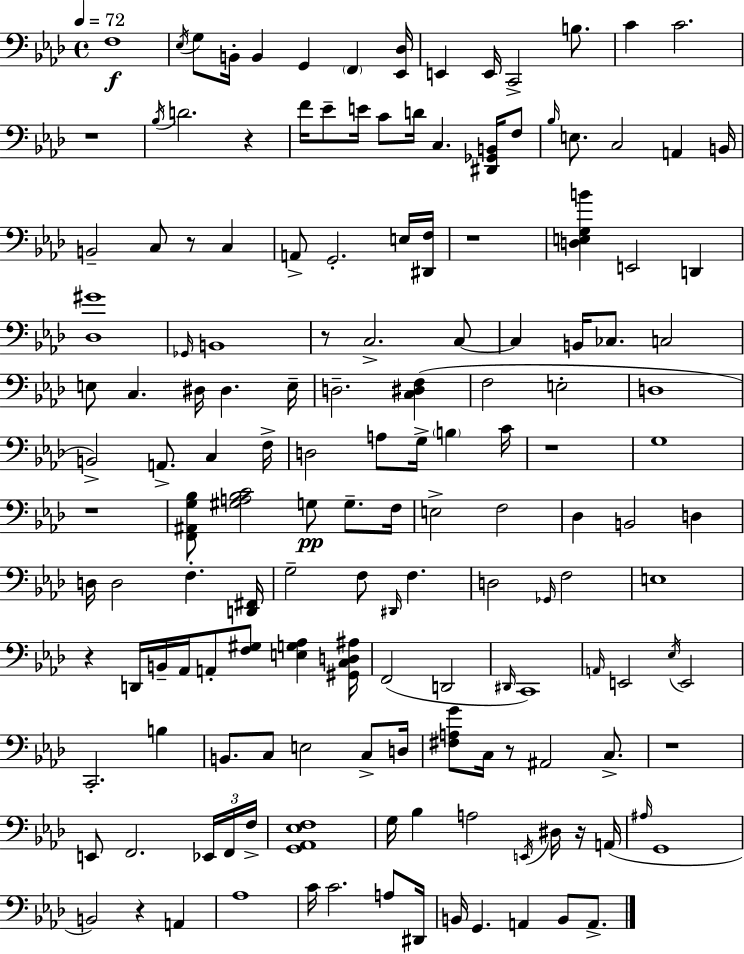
{
  \clef bass
  \time 4/4
  \defaultTimeSignature
  \key aes \major
  \tempo 4 = 72
  f1\f | \acciaccatura { ees16 } g8 b,16-. b,4 g,4 \parenthesize f,4 <ees, des>16 | e,4 e,16 c,2-> b8. | c'4 c'2. | \break r1 | \acciaccatura { bes16 } d'2. r4 | f'16 ees'8-- e'16 c'8 d'16 c4. <dis, ges, b,>16 f8 | \grace { bes16 } e8. c2 a,4 b,16 | \break b,2-- c8 r8 c4 | a,8-> g,2.-. e16 <dis, f>16 | r1 | <d e g b'>4 e,2 d,4 | \break <des gis'>1 | \grace { ges,16 } b,1 | r8 c2.-> c8~ | c4 b,16 ces8. c2 | \break e8 c4. dis16 dis4. e16-- | d2.-- <c dis f>4( | f2 e2-. | d1 | \break b,2->) a,8.-> c4 f16-> | d2 a8 g16-> \parenthesize b4 c'16 | r1 | g1 | \break r1 | <f, ais, g bes>8 <gis a bes c'>2 g8\pp g8.-- f16 | e2-> f2 | des4 b,2 d4 | \break d16 d2 f4.-. <d, fis,>16 | g2-- f8 \grace { dis,16 } f4. | d2 \grace { ges,16 } f2 | e1 | \break r4 d,16 b,16-- aes,16 a,8-. <f gis>8 <e g aes>4 <gis, c d ais>16 | f,2( d,2 | \grace { dis,16 } c,1) | \grace { a,16 } e,2 \acciaccatura { ees16 } e,2 | \break c,2.-. b4 | b,8. c8 e2 c8-> d16 | <fis a g'>8 c16 r8 ais,2 c8.-> | r1 | \break e,8 f,2. \tuplet 3/2 { ees,16 f,16 f16-> } | <g, aes, ees f>1 | g16 bes4 a2 \acciaccatura { e,16 } dis16 r16 a,16( | \grace { ais16 } g,1 | \break b,2) r4 a,4 | aes1 | c'16 c'2. a8 dis,16 | b,16 g,4. a,4 b,8 a,8.-> | \break \bar "|."
}